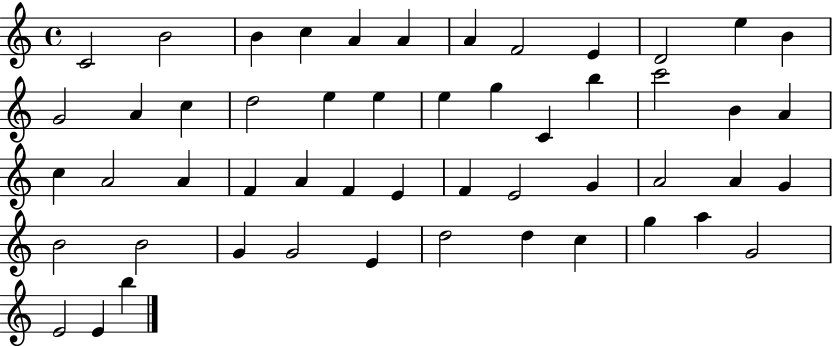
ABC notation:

X:1
T:
M:C
L:1/8
K:C
C4 B4 | B2 c2 A2 A2 | A2 F4 E2 | D4 e2 B2 |
G4 A2 c2 | d4 e2 e2 | e2 g2 C2 b2 | c'4 B2 A2 |
c2 A4 A2 | F2 A2 F2 E2 | F2 E4 G2 | A4 A2 G2 |
B4 B4 | G2 G4 E2 | d4 d2 c2 | g2 a2 G4 |
E4 E2 b2 |]